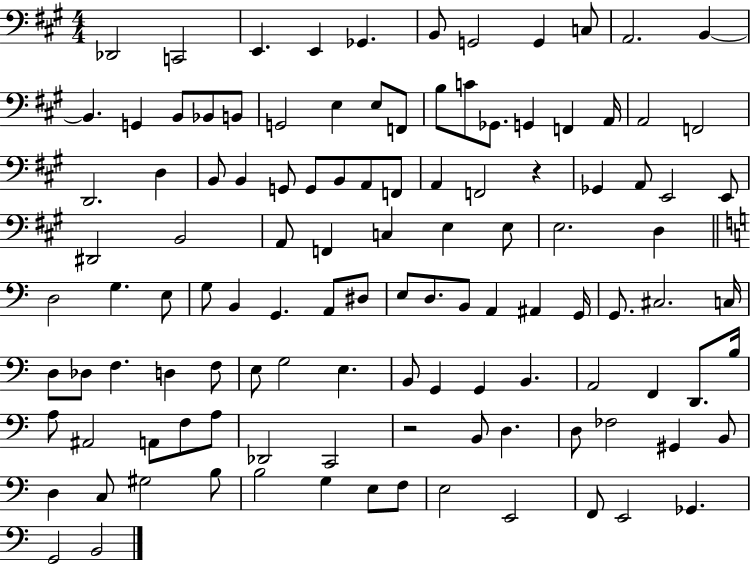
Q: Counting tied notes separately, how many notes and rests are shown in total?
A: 115